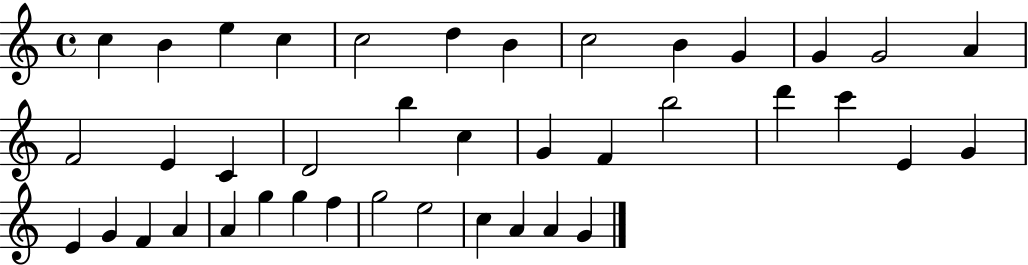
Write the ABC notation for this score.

X:1
T:
M:C
L:1/8
K:C
c2 B2 e2 c2 | c4 d2 B2 | c4 B2 G2 | G2 G4 A2 |
F4 E2 C2 | D4 b2 c2 | G2 F2 b4 | d'2 c'2 E2 G2 |
E2 G2 F2 A2 | A2 g2 g2 f2 | g4 e4 | c2 A2 A2 G2 |]